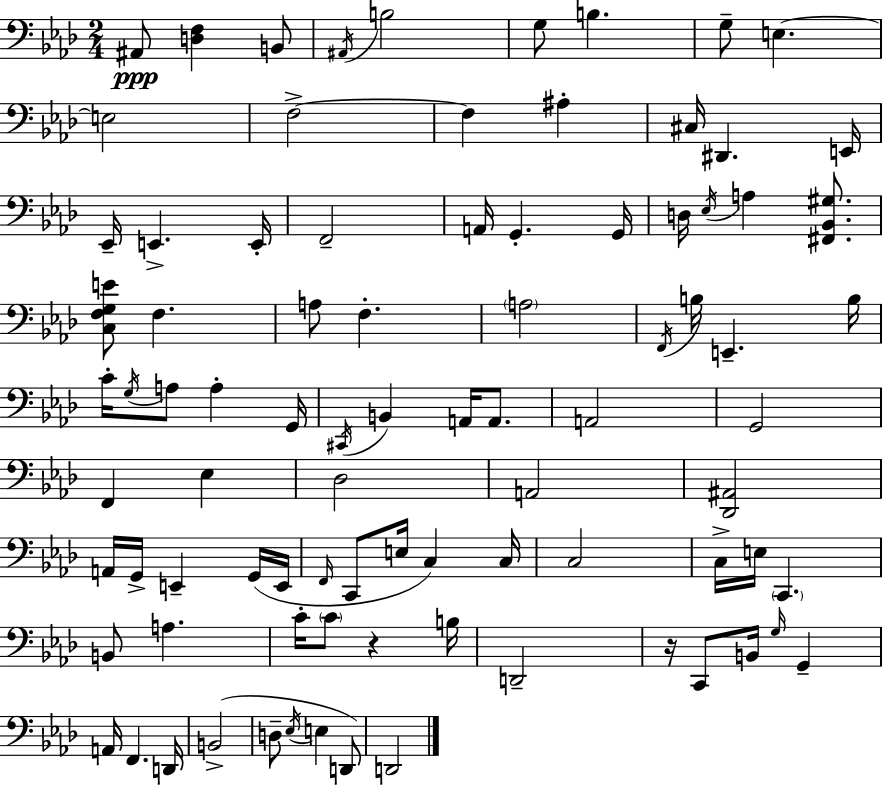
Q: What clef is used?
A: bass